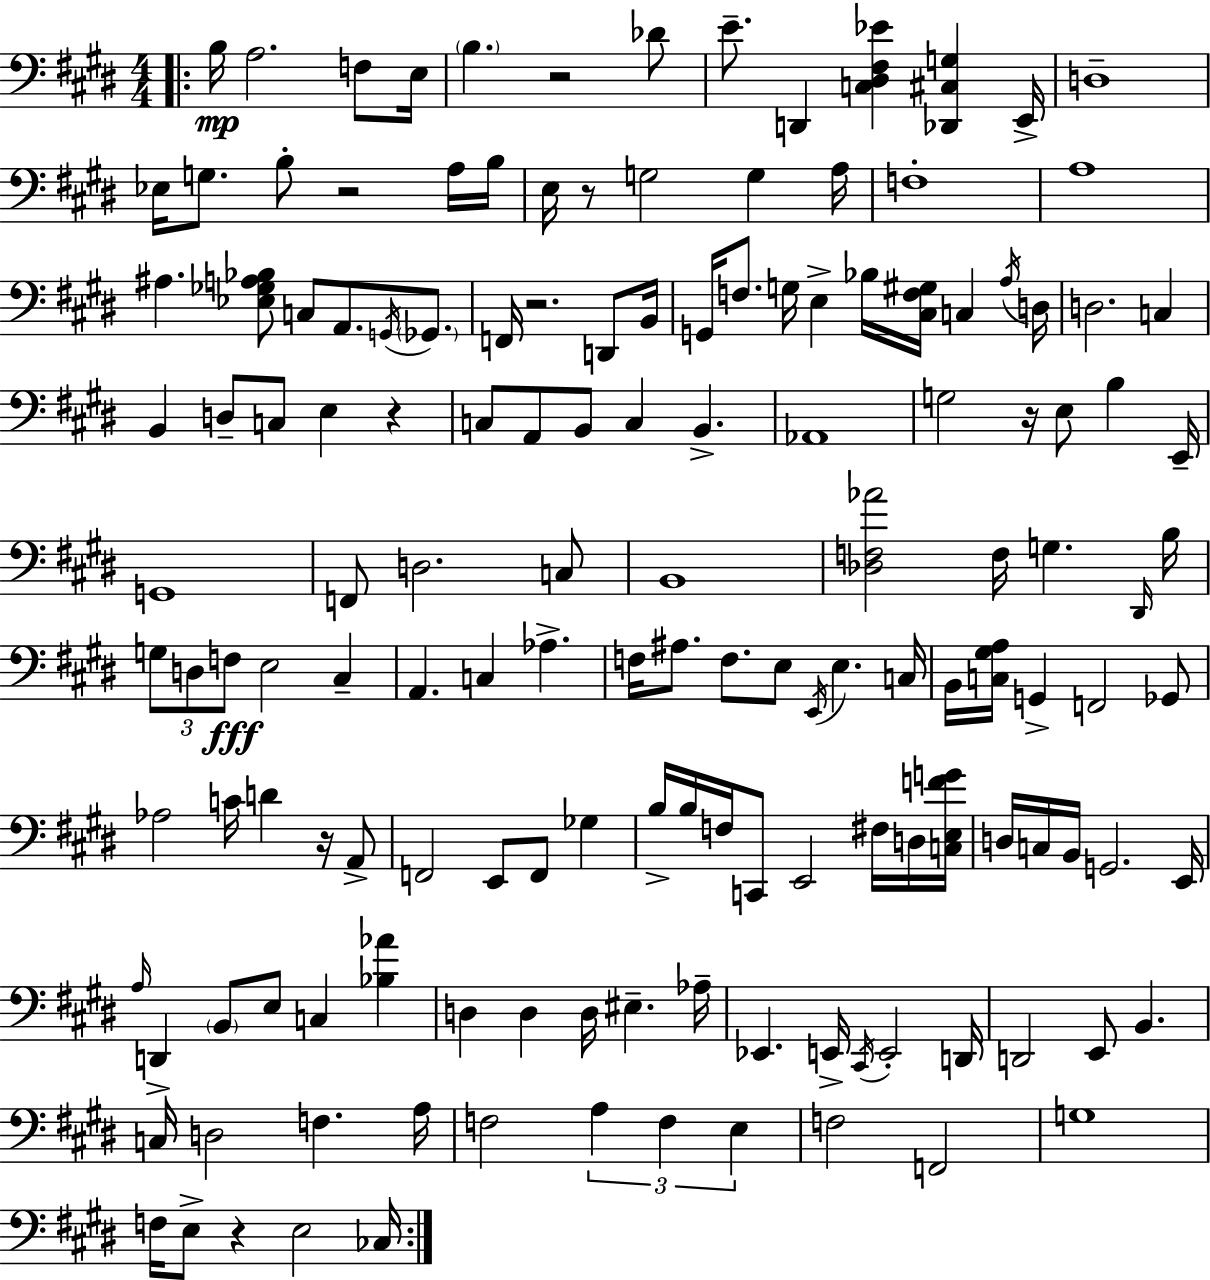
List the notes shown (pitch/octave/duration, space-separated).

B3/s A3/h. F3/e E3/s B3/q. R/h Db4/e E4/e. D2/q [C3,D#3,F#3,Eb4]/q [Db2,C#3,G3]/q E2/s D3/w Eb3/s G3/e. B3/e R/h A3/s B3/s E3/s R/e G3/h G3/q A3/s F3/w A3/w A#3/q. [Eb3,Gb3,A3,Bb3]/e C3/e A2/e. {G2/s} Gb2/e. F2/s R/h. D2/e B2/s G2/s F3/e. G3/s E3/q Bb3/s [C#3,F3,G#3]/s C3/q {A3/s} D3/s D3/h. C3/q B2/q D3/e C3/e E3/q R/q C3/e A2/e B2/e C3/q B2/q. Ab2/w G3/h R/s E3/e B3/q E2/s G2/w F2/e D3/h. C3/e B2/w [Db3,F3,Ab4]/h F3/s G3/q. {D#2/s} B3/s 3(G3/e D3/e F3/e) E3/h C#3/q A2/q. C3/q Ab3/q. F3/s A#3/e. F3/e. E3/e {E2/s} E3/q. C3/s B2/s [C3,G#3,A3]/s G2/q F2/h Gb2/e Ab3/h C4/s D4/q R/s A2/e F2/h E2/e F2/e Gb3/q B3/s B3/s F3/s C2/e E2/h F#3/s D3/s [C3,E3,F4,G4]/s D3/s C3/s B2/s G2/h. E2/s {A3/s} D2/q B2/e E3/e C3/q [Bb3,Ab4]/q D3/q D3/q D3/s E#3/q. Ab3/s Eb2/q. E2/s {C#2/s} E2/h D2/s D2/h E2/e B2/q. C3/s D3/h F3/q. A3/s F3/h 3(A3/q F3/q E3/q) F3/h F2/h G3/w F3/s E3/e R/q E3/h Cb3/s